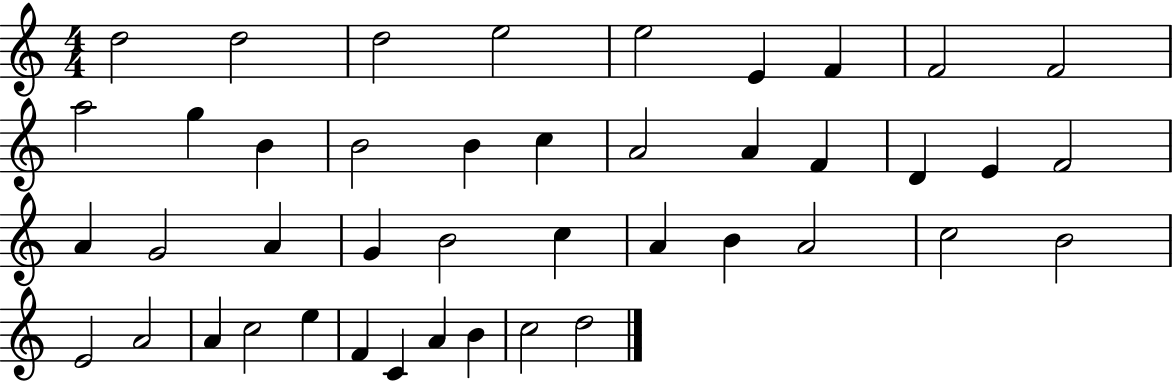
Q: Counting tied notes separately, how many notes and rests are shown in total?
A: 43